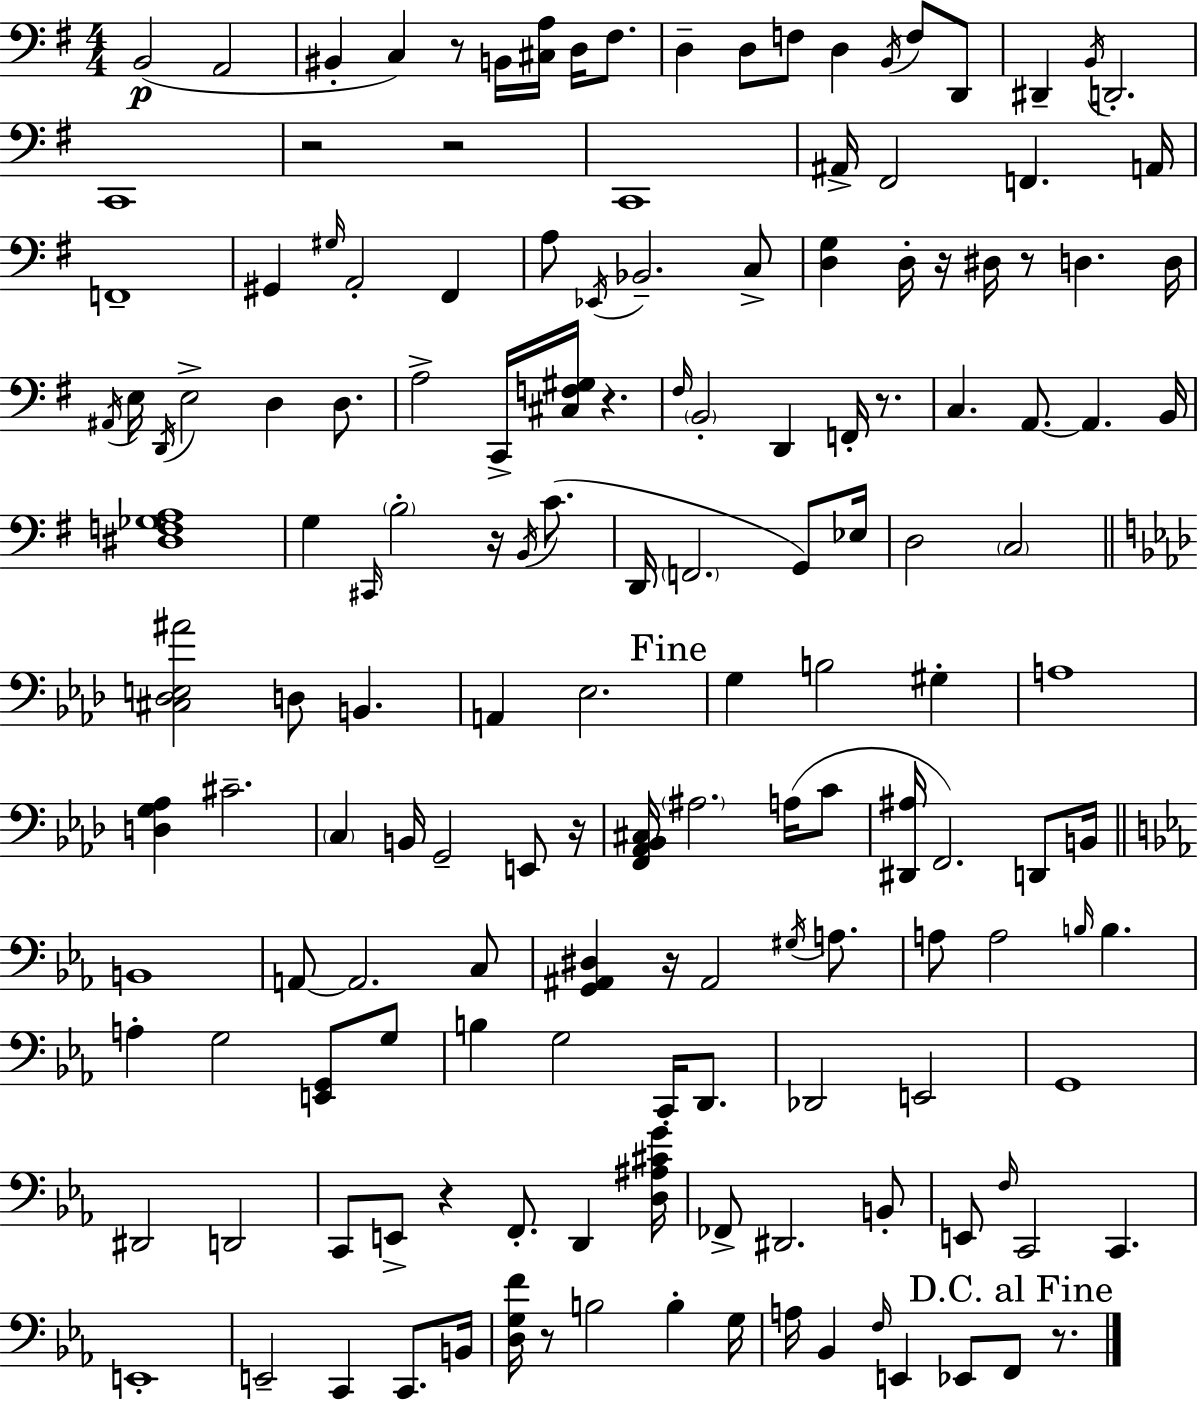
X:1
T:
M:4/4
L:1/8
K:Em clef=bass
(!p!B,,4 A,,4 | .^B,,2 C,2) z =B,,/2 [^C,A,]/2 D,/2 F,3/2 | !tenuto!D,2 D, =F, D,2 {/B,,/2} =F, D,, | !tenuto!^D,,2 {/B,,/2} .=D,,6 |
C,,8 | z4 z4 | C,,8 | !accent!^A,,/2 F,,4 =F,,3 =A,,/2 |
!tenuto!=F,,8 | ^G,,2 {^G,/2} .A,,4 F,,2 | A, {/_E,,/2} !tenuto!_B,,6 !accent!C, | [D,G,]2 .D,/2 z/2 ^D,/2 z =D,3 =D,/2 |
{/^A,,/2} E,/2 {/D,,/2} !accent!E,4 D,2 D,3/2 | !accent!A,4 !accent!C,,/2 [^C,=F,^G,]/2 z3 | {F,/2} .B,,4 D,,2 .=F,,/2 z3/2 | C,3 A,,3/2- A,,3 B,,/2 |
[^D,=F,_G,A,]8 | G,2 {^C,,/2} .B,4 z/2 {/B,,/2} (=C3/2 | D,,/2 =F,,6 G,,) _E,/2 | D,4 C,4 ||
K:Fm clef=bass
[^C,D,=E,^A]4 =D, =B,,3 | =A,,2 E,6 "^Fine"| G,2 =B,4 .^G,2 | =A,8 |
[=D,G,A,]2 !tenuto!^C6 | C,2 =B,,/2 !tenuto!G,,4 =E,, z/2 | [F,,A,,B,,^C,]/2 ^A,6 (=A,/2 =C | [^D,,^A,]/2 F,,6) =D,, =B,,/2 ||
K:Eb clef=bass
=B,,8 | =A,,- =A,,6 C, | [G,,^A,,^D,]2 z/2 ^A,,4 {/^G,/2} =A,3/2 | =A, =A,4 {=B,/2} =B,3 |
.=A,2 G,4 [=E,,G,,] G, | =B,2 G,4 .C,,/2 D,,3/2 | _D,,4 =E,,4 | G,,8 |
^D,,4 =D,,4 | C,, !accent!=E,, z2 .F,,3/2 D,,2 [D,^A,^CG]/2 | !accent!_F,, ^D,,6 .=B,, | =E,, {F,/2} C,,4 C,,3 |
.=E,,8 | !tenuto!=E,,4 C,,2 C,,3/2 =B,,/2 | [D,G,F]/2 z =B,4 .=B,2 G,/2 | =A,/2 B,,2 {F,/2} =E,,2 _E,, F,, z3/2 "^D.C. al Fine"|]